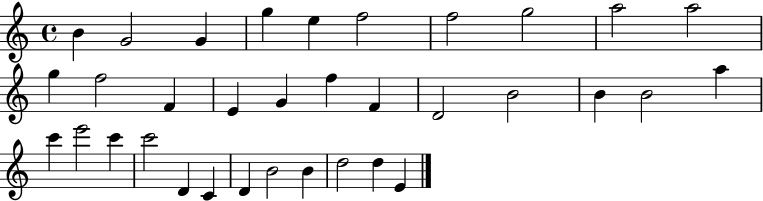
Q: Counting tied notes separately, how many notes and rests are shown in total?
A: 34